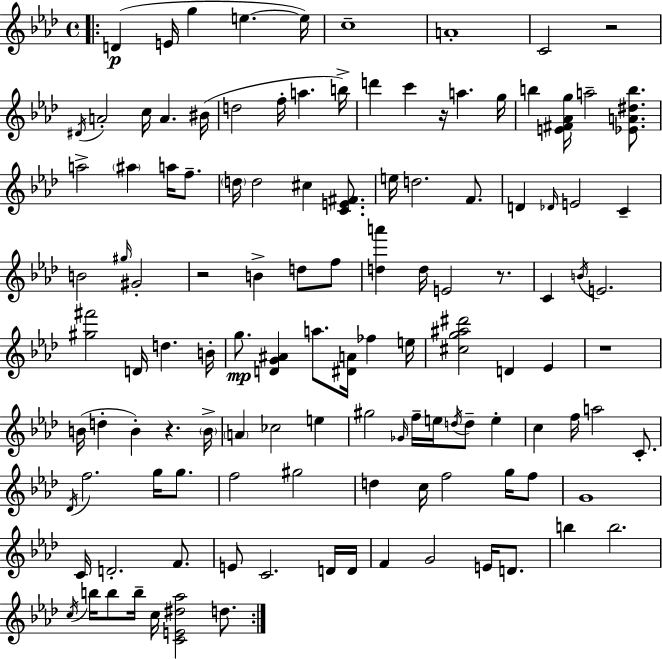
X:1
T:
M:C
L:1/8
K:Fm
|: (!p!=D2 =E/2 g2 =e3- =e/2) | !tenuto!c8 | .=A8 | C4 z4 |
{/^D/2} .=A4 c/2 =A3 (^B/2 | =d4 .f/2 =a3 !accent!=b/2) | =d'2 c'2 z/2 =a3 g/2 | =b2 [=E^FAg]/2 !tenuto!=a4 [_E=A^d=b]3/2 |
!accent!=a4 ^a2 =a/2 !tenuto!f3/2 | =d/2 =d4 ^c2 [=C=E^F]3/2 | =e/2 =d6 F3/2 | =D2 {_D/2} =E4 !tenuto!C2 |
=B4 {^g/2} .^G4 | z4 !accent!=B2 =d f | [=d=a']2 =d/2 =E4 z3/2 | C2 {/=B/2} =E6 |
[^g^f']4 =D/2 =d3 .=B/2 | !mp!g3/2 [=DG^A]2 =a3/2 [^D=A]/2 _f2 =e/2 | [^cg^a^d']4 =D2 E2 | z8 |
(=B/2 .=d2 .=B2) z3 !accent!=B/2 | =A2 _c4 =e2 | ^g4 {_G/2} !tenuto!f/2 =e/2 {/=d/2} !tenuto!=d .=e2 | c2 f/2 =a4 .C3/2 |
{/D/2} f6 g/2 g3/2 | f4 ^g4 | =d2 c/2 f4 g/2 f | G8 |
C/2 .=D6 F3/2 | =E C6 =D/2 =D/2 | F2 G4 =E/2 =D3/2 | =b2 =b6 |
{/c/2} =b/2 =b !tenuto!=b/2 c/2 [C=E^da]4 =d3/2 :|